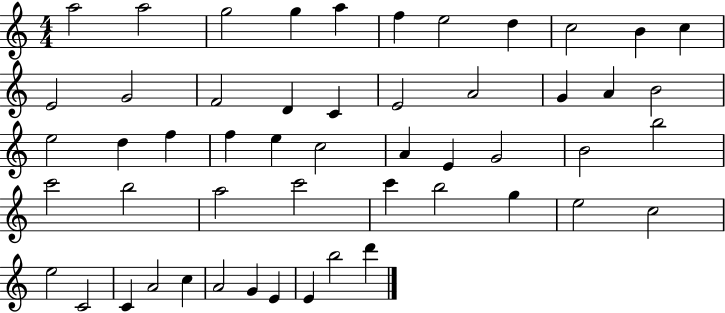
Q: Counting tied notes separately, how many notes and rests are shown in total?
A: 52